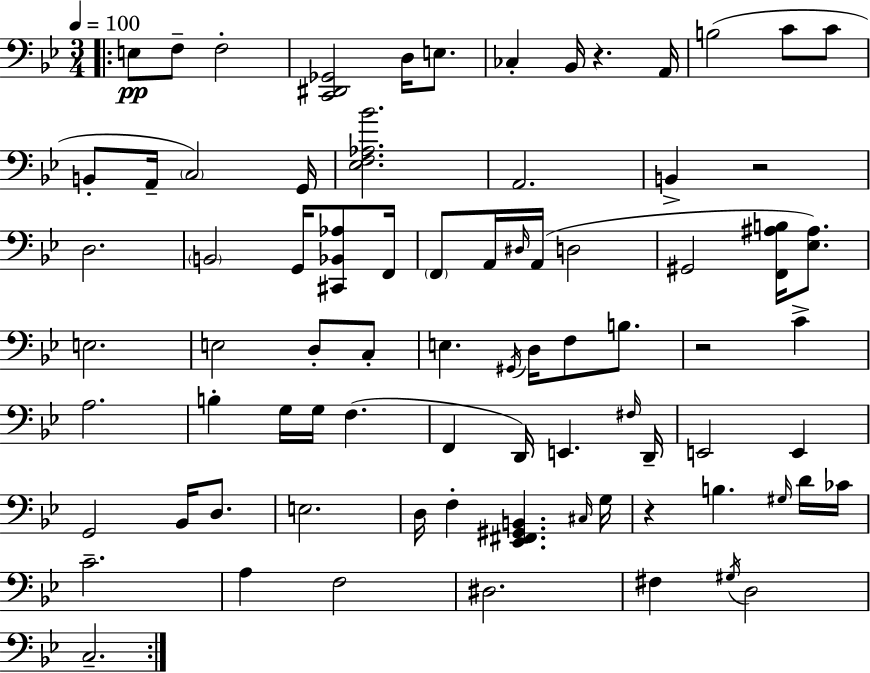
X:1
T:
M:3/4
L:1/8
Q:1/4=100
K:Bb clef=bass
|: !pp!=E, !tenuto!F, .F,4 | [C,,^D,,_G,,]4 =D,/2 =E,3/2 | ._C,2 B,,/2 z3 A,,/2 | (=B,4 C C |
.=B,, !tenuto!A,,/2 C,4) G,,/2 | [E,F,_A,B]6 | A,,6 | !accent!=B,,2 z4 |
D,6 | =B,,4 G,,/2 [^C,,_B,,_A,] F,,/2 | F,, A,,/2 {^D,/2} (A,,/2 =D,4 | ^G,,4 [F,,^A,=B,]/2 [E,^A,]3/2) |
=E,6 | =E,4 .D, .C, | =E,3 {/^G,,/2} D,/2 F, =B,3/2 | z4 !accent!C2 |
A,6 | .=B,2 G,/2 G,/2 (F,3 | F,,2 D,,/2) =E,,3 {^F,/2} !tenuto!D,,/2 | =E,,4 =E,,2 |
G,,4 B,,/2 D,3/2 | =E,6 | D,/2 .F,2 [E,,^F,,^G,,=B,,]3 {^C,/2} =G,/2 | z2 =B,3 {^G,/2} D/2 _C/2 |
!tenuto!C6 | A,2 F,4 | ^D,6 | ^F,2 {/^G,/2} D,4 |
!tenuto!C,6 :|